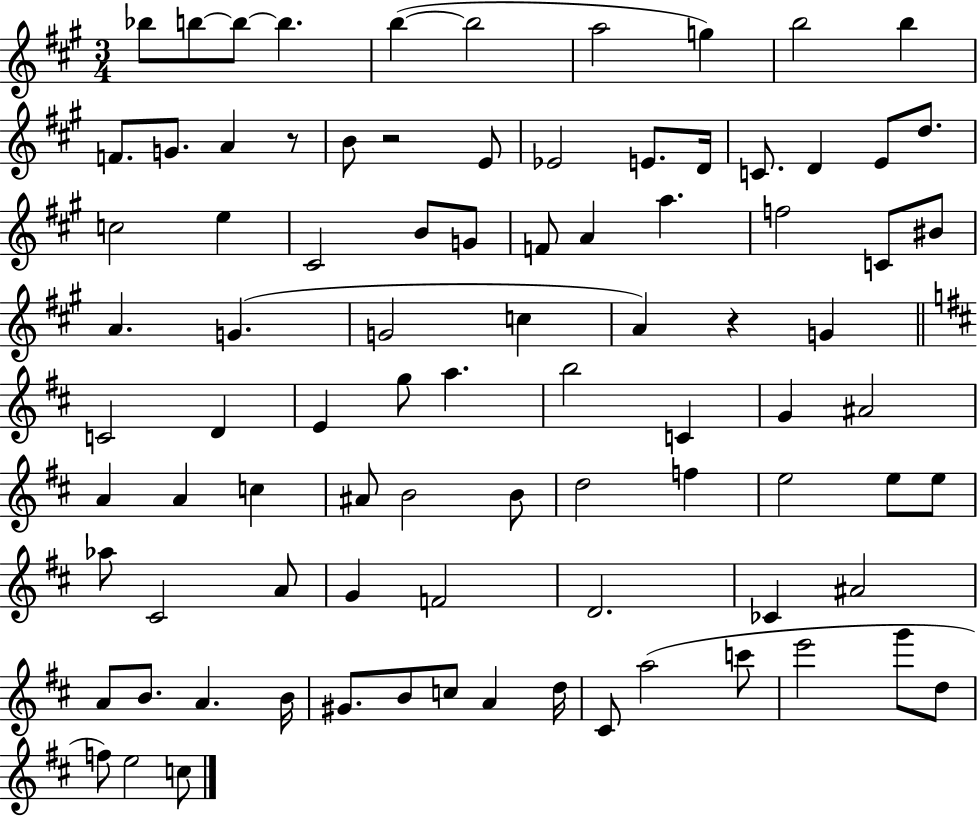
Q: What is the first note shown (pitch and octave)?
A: Bb5